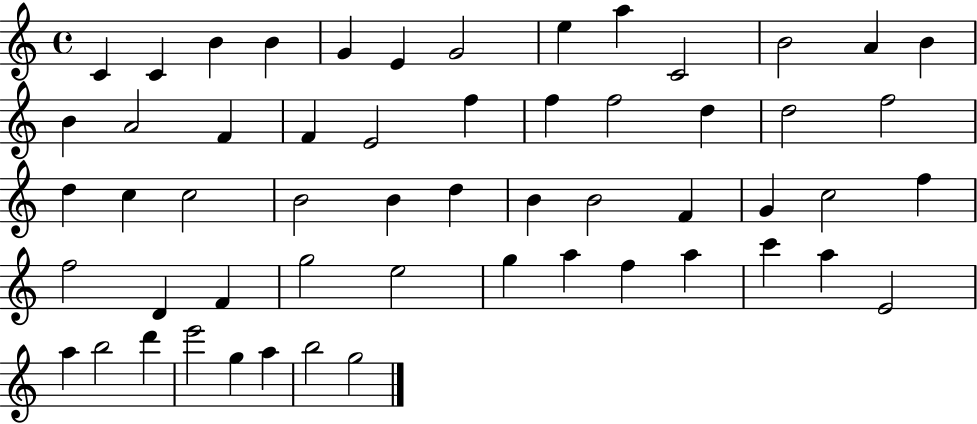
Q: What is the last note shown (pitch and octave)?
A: G5